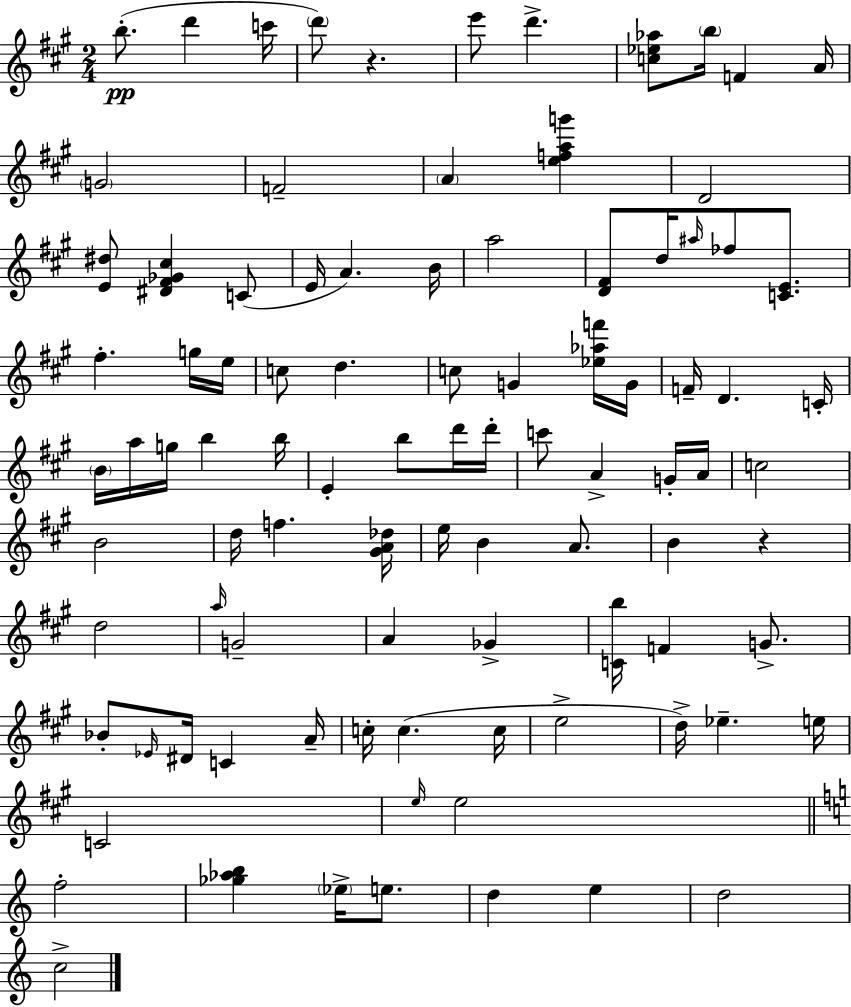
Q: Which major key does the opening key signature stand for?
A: A major